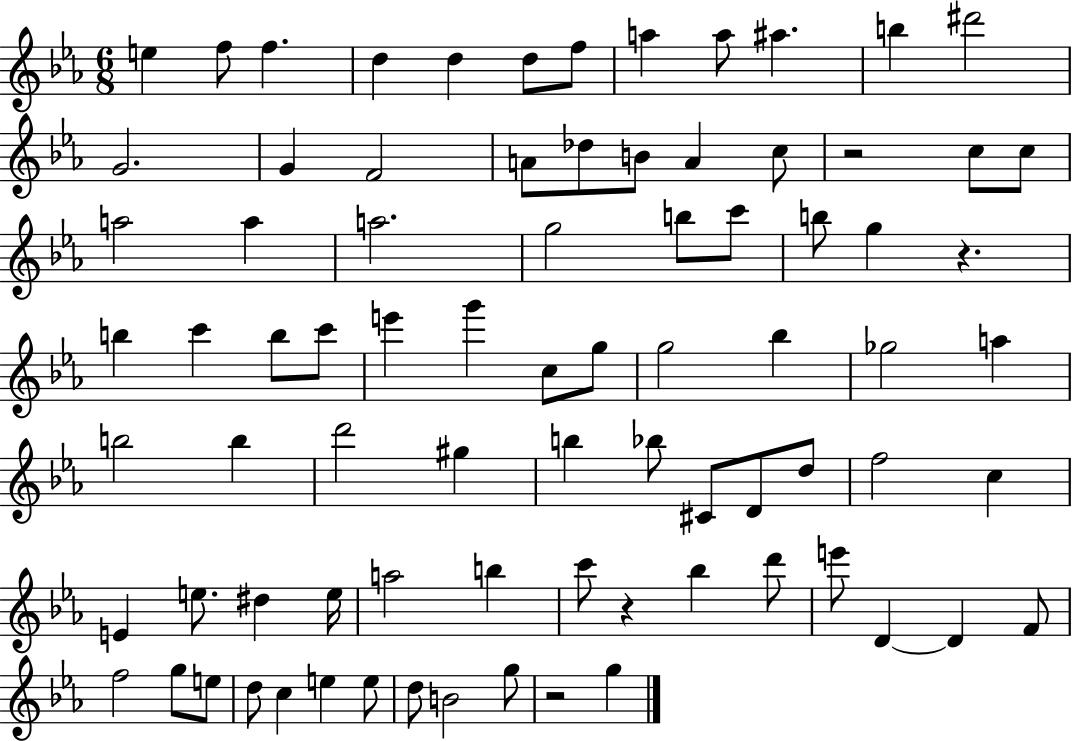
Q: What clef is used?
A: treble